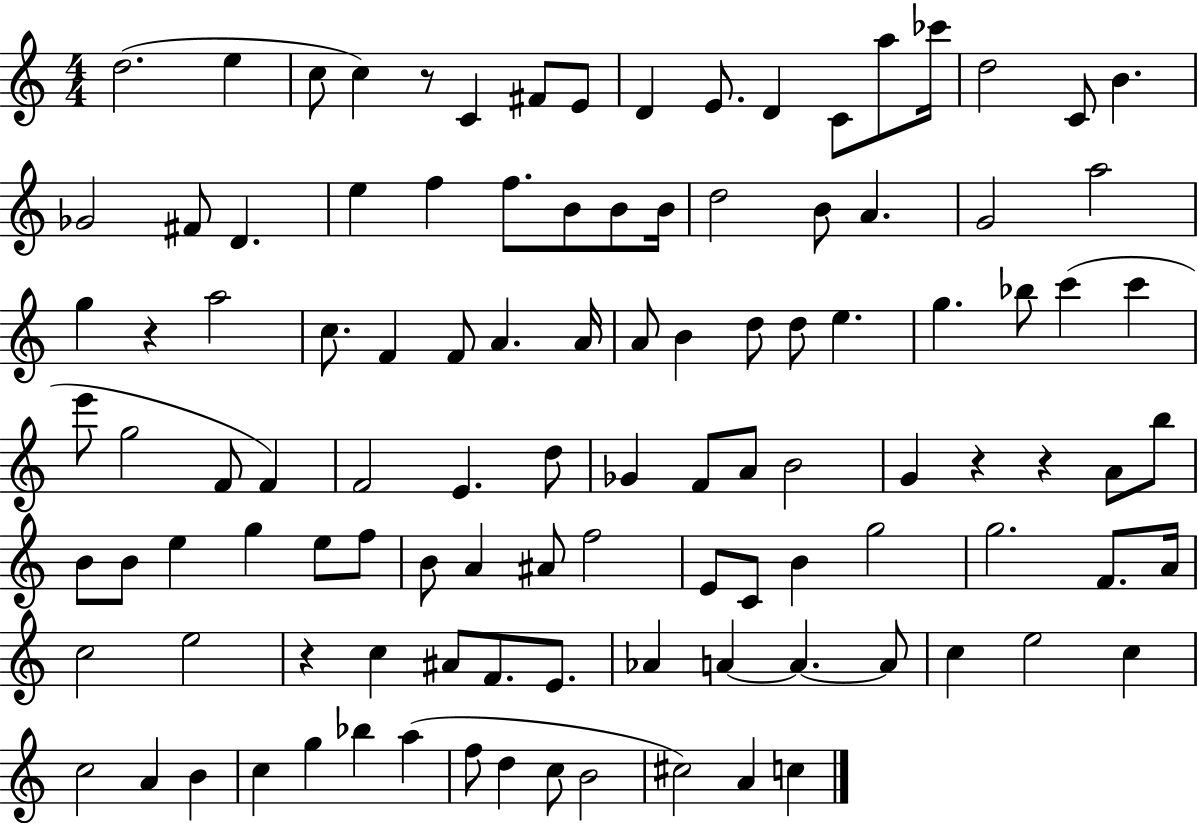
{
  \clef treble
  \numericTimeSignature
  \time 4/4
  \key c \major
  d''2.( e''4 | c''8 c''4) r8 c'4 fis'8 e'8 | d'4 e'8. d'4 c'8 a''8 ces'''16 | d''2 c'8 b'4. | \break ges'2 fis'8 d'4. | e''4 f''4 f''8. b'8 b'8 b'16 | d''2 b'8 a'4. | g'2 a''2 | \break g''4 r4 a''2 | c''8. f'4 f'8 a'4. a'16 | a'8 b'4 d''8 d''8 e''4. | g''4. bes''8 c'''4( c'''4 | \break e'''8 g''2 f'8 f'4) | f'2 e'4. d''8 | ges'4 f'8 a'8 b'2 | g'4 r4 r4 a'8 b''8 | \break b'8 b'8 e''4 g''4 e''8 f''8 | b'8 a'4 ais'8 f''2 | e'8 c'8 b'4 g''2 | g''2. f'8. a'16 | \break c''2 e''2 | r4 c''4 ais'8 f'8. e'8. | aes'4 a'4~ a'4.~ a'8 | c''4 e''2 c''4 | \break c''2 a'4 b'4 | c''4 g''4 bes''4 a''4( | f''8 d''4 c''8 b'2 | cis''2) a'4 c''4 | \break \bar "|."
}